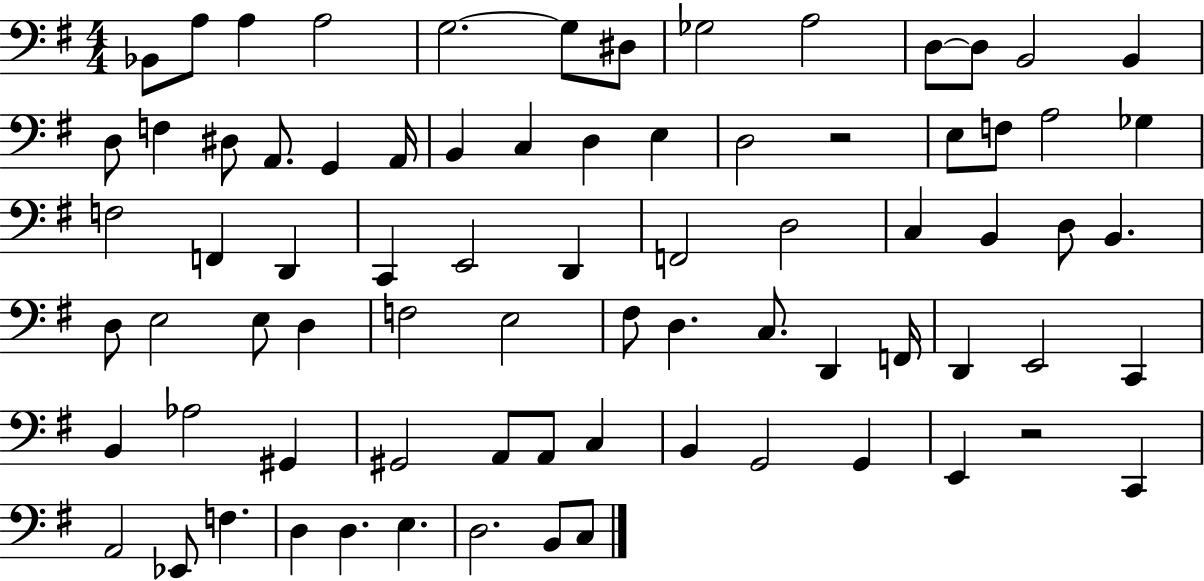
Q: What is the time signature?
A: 4/4